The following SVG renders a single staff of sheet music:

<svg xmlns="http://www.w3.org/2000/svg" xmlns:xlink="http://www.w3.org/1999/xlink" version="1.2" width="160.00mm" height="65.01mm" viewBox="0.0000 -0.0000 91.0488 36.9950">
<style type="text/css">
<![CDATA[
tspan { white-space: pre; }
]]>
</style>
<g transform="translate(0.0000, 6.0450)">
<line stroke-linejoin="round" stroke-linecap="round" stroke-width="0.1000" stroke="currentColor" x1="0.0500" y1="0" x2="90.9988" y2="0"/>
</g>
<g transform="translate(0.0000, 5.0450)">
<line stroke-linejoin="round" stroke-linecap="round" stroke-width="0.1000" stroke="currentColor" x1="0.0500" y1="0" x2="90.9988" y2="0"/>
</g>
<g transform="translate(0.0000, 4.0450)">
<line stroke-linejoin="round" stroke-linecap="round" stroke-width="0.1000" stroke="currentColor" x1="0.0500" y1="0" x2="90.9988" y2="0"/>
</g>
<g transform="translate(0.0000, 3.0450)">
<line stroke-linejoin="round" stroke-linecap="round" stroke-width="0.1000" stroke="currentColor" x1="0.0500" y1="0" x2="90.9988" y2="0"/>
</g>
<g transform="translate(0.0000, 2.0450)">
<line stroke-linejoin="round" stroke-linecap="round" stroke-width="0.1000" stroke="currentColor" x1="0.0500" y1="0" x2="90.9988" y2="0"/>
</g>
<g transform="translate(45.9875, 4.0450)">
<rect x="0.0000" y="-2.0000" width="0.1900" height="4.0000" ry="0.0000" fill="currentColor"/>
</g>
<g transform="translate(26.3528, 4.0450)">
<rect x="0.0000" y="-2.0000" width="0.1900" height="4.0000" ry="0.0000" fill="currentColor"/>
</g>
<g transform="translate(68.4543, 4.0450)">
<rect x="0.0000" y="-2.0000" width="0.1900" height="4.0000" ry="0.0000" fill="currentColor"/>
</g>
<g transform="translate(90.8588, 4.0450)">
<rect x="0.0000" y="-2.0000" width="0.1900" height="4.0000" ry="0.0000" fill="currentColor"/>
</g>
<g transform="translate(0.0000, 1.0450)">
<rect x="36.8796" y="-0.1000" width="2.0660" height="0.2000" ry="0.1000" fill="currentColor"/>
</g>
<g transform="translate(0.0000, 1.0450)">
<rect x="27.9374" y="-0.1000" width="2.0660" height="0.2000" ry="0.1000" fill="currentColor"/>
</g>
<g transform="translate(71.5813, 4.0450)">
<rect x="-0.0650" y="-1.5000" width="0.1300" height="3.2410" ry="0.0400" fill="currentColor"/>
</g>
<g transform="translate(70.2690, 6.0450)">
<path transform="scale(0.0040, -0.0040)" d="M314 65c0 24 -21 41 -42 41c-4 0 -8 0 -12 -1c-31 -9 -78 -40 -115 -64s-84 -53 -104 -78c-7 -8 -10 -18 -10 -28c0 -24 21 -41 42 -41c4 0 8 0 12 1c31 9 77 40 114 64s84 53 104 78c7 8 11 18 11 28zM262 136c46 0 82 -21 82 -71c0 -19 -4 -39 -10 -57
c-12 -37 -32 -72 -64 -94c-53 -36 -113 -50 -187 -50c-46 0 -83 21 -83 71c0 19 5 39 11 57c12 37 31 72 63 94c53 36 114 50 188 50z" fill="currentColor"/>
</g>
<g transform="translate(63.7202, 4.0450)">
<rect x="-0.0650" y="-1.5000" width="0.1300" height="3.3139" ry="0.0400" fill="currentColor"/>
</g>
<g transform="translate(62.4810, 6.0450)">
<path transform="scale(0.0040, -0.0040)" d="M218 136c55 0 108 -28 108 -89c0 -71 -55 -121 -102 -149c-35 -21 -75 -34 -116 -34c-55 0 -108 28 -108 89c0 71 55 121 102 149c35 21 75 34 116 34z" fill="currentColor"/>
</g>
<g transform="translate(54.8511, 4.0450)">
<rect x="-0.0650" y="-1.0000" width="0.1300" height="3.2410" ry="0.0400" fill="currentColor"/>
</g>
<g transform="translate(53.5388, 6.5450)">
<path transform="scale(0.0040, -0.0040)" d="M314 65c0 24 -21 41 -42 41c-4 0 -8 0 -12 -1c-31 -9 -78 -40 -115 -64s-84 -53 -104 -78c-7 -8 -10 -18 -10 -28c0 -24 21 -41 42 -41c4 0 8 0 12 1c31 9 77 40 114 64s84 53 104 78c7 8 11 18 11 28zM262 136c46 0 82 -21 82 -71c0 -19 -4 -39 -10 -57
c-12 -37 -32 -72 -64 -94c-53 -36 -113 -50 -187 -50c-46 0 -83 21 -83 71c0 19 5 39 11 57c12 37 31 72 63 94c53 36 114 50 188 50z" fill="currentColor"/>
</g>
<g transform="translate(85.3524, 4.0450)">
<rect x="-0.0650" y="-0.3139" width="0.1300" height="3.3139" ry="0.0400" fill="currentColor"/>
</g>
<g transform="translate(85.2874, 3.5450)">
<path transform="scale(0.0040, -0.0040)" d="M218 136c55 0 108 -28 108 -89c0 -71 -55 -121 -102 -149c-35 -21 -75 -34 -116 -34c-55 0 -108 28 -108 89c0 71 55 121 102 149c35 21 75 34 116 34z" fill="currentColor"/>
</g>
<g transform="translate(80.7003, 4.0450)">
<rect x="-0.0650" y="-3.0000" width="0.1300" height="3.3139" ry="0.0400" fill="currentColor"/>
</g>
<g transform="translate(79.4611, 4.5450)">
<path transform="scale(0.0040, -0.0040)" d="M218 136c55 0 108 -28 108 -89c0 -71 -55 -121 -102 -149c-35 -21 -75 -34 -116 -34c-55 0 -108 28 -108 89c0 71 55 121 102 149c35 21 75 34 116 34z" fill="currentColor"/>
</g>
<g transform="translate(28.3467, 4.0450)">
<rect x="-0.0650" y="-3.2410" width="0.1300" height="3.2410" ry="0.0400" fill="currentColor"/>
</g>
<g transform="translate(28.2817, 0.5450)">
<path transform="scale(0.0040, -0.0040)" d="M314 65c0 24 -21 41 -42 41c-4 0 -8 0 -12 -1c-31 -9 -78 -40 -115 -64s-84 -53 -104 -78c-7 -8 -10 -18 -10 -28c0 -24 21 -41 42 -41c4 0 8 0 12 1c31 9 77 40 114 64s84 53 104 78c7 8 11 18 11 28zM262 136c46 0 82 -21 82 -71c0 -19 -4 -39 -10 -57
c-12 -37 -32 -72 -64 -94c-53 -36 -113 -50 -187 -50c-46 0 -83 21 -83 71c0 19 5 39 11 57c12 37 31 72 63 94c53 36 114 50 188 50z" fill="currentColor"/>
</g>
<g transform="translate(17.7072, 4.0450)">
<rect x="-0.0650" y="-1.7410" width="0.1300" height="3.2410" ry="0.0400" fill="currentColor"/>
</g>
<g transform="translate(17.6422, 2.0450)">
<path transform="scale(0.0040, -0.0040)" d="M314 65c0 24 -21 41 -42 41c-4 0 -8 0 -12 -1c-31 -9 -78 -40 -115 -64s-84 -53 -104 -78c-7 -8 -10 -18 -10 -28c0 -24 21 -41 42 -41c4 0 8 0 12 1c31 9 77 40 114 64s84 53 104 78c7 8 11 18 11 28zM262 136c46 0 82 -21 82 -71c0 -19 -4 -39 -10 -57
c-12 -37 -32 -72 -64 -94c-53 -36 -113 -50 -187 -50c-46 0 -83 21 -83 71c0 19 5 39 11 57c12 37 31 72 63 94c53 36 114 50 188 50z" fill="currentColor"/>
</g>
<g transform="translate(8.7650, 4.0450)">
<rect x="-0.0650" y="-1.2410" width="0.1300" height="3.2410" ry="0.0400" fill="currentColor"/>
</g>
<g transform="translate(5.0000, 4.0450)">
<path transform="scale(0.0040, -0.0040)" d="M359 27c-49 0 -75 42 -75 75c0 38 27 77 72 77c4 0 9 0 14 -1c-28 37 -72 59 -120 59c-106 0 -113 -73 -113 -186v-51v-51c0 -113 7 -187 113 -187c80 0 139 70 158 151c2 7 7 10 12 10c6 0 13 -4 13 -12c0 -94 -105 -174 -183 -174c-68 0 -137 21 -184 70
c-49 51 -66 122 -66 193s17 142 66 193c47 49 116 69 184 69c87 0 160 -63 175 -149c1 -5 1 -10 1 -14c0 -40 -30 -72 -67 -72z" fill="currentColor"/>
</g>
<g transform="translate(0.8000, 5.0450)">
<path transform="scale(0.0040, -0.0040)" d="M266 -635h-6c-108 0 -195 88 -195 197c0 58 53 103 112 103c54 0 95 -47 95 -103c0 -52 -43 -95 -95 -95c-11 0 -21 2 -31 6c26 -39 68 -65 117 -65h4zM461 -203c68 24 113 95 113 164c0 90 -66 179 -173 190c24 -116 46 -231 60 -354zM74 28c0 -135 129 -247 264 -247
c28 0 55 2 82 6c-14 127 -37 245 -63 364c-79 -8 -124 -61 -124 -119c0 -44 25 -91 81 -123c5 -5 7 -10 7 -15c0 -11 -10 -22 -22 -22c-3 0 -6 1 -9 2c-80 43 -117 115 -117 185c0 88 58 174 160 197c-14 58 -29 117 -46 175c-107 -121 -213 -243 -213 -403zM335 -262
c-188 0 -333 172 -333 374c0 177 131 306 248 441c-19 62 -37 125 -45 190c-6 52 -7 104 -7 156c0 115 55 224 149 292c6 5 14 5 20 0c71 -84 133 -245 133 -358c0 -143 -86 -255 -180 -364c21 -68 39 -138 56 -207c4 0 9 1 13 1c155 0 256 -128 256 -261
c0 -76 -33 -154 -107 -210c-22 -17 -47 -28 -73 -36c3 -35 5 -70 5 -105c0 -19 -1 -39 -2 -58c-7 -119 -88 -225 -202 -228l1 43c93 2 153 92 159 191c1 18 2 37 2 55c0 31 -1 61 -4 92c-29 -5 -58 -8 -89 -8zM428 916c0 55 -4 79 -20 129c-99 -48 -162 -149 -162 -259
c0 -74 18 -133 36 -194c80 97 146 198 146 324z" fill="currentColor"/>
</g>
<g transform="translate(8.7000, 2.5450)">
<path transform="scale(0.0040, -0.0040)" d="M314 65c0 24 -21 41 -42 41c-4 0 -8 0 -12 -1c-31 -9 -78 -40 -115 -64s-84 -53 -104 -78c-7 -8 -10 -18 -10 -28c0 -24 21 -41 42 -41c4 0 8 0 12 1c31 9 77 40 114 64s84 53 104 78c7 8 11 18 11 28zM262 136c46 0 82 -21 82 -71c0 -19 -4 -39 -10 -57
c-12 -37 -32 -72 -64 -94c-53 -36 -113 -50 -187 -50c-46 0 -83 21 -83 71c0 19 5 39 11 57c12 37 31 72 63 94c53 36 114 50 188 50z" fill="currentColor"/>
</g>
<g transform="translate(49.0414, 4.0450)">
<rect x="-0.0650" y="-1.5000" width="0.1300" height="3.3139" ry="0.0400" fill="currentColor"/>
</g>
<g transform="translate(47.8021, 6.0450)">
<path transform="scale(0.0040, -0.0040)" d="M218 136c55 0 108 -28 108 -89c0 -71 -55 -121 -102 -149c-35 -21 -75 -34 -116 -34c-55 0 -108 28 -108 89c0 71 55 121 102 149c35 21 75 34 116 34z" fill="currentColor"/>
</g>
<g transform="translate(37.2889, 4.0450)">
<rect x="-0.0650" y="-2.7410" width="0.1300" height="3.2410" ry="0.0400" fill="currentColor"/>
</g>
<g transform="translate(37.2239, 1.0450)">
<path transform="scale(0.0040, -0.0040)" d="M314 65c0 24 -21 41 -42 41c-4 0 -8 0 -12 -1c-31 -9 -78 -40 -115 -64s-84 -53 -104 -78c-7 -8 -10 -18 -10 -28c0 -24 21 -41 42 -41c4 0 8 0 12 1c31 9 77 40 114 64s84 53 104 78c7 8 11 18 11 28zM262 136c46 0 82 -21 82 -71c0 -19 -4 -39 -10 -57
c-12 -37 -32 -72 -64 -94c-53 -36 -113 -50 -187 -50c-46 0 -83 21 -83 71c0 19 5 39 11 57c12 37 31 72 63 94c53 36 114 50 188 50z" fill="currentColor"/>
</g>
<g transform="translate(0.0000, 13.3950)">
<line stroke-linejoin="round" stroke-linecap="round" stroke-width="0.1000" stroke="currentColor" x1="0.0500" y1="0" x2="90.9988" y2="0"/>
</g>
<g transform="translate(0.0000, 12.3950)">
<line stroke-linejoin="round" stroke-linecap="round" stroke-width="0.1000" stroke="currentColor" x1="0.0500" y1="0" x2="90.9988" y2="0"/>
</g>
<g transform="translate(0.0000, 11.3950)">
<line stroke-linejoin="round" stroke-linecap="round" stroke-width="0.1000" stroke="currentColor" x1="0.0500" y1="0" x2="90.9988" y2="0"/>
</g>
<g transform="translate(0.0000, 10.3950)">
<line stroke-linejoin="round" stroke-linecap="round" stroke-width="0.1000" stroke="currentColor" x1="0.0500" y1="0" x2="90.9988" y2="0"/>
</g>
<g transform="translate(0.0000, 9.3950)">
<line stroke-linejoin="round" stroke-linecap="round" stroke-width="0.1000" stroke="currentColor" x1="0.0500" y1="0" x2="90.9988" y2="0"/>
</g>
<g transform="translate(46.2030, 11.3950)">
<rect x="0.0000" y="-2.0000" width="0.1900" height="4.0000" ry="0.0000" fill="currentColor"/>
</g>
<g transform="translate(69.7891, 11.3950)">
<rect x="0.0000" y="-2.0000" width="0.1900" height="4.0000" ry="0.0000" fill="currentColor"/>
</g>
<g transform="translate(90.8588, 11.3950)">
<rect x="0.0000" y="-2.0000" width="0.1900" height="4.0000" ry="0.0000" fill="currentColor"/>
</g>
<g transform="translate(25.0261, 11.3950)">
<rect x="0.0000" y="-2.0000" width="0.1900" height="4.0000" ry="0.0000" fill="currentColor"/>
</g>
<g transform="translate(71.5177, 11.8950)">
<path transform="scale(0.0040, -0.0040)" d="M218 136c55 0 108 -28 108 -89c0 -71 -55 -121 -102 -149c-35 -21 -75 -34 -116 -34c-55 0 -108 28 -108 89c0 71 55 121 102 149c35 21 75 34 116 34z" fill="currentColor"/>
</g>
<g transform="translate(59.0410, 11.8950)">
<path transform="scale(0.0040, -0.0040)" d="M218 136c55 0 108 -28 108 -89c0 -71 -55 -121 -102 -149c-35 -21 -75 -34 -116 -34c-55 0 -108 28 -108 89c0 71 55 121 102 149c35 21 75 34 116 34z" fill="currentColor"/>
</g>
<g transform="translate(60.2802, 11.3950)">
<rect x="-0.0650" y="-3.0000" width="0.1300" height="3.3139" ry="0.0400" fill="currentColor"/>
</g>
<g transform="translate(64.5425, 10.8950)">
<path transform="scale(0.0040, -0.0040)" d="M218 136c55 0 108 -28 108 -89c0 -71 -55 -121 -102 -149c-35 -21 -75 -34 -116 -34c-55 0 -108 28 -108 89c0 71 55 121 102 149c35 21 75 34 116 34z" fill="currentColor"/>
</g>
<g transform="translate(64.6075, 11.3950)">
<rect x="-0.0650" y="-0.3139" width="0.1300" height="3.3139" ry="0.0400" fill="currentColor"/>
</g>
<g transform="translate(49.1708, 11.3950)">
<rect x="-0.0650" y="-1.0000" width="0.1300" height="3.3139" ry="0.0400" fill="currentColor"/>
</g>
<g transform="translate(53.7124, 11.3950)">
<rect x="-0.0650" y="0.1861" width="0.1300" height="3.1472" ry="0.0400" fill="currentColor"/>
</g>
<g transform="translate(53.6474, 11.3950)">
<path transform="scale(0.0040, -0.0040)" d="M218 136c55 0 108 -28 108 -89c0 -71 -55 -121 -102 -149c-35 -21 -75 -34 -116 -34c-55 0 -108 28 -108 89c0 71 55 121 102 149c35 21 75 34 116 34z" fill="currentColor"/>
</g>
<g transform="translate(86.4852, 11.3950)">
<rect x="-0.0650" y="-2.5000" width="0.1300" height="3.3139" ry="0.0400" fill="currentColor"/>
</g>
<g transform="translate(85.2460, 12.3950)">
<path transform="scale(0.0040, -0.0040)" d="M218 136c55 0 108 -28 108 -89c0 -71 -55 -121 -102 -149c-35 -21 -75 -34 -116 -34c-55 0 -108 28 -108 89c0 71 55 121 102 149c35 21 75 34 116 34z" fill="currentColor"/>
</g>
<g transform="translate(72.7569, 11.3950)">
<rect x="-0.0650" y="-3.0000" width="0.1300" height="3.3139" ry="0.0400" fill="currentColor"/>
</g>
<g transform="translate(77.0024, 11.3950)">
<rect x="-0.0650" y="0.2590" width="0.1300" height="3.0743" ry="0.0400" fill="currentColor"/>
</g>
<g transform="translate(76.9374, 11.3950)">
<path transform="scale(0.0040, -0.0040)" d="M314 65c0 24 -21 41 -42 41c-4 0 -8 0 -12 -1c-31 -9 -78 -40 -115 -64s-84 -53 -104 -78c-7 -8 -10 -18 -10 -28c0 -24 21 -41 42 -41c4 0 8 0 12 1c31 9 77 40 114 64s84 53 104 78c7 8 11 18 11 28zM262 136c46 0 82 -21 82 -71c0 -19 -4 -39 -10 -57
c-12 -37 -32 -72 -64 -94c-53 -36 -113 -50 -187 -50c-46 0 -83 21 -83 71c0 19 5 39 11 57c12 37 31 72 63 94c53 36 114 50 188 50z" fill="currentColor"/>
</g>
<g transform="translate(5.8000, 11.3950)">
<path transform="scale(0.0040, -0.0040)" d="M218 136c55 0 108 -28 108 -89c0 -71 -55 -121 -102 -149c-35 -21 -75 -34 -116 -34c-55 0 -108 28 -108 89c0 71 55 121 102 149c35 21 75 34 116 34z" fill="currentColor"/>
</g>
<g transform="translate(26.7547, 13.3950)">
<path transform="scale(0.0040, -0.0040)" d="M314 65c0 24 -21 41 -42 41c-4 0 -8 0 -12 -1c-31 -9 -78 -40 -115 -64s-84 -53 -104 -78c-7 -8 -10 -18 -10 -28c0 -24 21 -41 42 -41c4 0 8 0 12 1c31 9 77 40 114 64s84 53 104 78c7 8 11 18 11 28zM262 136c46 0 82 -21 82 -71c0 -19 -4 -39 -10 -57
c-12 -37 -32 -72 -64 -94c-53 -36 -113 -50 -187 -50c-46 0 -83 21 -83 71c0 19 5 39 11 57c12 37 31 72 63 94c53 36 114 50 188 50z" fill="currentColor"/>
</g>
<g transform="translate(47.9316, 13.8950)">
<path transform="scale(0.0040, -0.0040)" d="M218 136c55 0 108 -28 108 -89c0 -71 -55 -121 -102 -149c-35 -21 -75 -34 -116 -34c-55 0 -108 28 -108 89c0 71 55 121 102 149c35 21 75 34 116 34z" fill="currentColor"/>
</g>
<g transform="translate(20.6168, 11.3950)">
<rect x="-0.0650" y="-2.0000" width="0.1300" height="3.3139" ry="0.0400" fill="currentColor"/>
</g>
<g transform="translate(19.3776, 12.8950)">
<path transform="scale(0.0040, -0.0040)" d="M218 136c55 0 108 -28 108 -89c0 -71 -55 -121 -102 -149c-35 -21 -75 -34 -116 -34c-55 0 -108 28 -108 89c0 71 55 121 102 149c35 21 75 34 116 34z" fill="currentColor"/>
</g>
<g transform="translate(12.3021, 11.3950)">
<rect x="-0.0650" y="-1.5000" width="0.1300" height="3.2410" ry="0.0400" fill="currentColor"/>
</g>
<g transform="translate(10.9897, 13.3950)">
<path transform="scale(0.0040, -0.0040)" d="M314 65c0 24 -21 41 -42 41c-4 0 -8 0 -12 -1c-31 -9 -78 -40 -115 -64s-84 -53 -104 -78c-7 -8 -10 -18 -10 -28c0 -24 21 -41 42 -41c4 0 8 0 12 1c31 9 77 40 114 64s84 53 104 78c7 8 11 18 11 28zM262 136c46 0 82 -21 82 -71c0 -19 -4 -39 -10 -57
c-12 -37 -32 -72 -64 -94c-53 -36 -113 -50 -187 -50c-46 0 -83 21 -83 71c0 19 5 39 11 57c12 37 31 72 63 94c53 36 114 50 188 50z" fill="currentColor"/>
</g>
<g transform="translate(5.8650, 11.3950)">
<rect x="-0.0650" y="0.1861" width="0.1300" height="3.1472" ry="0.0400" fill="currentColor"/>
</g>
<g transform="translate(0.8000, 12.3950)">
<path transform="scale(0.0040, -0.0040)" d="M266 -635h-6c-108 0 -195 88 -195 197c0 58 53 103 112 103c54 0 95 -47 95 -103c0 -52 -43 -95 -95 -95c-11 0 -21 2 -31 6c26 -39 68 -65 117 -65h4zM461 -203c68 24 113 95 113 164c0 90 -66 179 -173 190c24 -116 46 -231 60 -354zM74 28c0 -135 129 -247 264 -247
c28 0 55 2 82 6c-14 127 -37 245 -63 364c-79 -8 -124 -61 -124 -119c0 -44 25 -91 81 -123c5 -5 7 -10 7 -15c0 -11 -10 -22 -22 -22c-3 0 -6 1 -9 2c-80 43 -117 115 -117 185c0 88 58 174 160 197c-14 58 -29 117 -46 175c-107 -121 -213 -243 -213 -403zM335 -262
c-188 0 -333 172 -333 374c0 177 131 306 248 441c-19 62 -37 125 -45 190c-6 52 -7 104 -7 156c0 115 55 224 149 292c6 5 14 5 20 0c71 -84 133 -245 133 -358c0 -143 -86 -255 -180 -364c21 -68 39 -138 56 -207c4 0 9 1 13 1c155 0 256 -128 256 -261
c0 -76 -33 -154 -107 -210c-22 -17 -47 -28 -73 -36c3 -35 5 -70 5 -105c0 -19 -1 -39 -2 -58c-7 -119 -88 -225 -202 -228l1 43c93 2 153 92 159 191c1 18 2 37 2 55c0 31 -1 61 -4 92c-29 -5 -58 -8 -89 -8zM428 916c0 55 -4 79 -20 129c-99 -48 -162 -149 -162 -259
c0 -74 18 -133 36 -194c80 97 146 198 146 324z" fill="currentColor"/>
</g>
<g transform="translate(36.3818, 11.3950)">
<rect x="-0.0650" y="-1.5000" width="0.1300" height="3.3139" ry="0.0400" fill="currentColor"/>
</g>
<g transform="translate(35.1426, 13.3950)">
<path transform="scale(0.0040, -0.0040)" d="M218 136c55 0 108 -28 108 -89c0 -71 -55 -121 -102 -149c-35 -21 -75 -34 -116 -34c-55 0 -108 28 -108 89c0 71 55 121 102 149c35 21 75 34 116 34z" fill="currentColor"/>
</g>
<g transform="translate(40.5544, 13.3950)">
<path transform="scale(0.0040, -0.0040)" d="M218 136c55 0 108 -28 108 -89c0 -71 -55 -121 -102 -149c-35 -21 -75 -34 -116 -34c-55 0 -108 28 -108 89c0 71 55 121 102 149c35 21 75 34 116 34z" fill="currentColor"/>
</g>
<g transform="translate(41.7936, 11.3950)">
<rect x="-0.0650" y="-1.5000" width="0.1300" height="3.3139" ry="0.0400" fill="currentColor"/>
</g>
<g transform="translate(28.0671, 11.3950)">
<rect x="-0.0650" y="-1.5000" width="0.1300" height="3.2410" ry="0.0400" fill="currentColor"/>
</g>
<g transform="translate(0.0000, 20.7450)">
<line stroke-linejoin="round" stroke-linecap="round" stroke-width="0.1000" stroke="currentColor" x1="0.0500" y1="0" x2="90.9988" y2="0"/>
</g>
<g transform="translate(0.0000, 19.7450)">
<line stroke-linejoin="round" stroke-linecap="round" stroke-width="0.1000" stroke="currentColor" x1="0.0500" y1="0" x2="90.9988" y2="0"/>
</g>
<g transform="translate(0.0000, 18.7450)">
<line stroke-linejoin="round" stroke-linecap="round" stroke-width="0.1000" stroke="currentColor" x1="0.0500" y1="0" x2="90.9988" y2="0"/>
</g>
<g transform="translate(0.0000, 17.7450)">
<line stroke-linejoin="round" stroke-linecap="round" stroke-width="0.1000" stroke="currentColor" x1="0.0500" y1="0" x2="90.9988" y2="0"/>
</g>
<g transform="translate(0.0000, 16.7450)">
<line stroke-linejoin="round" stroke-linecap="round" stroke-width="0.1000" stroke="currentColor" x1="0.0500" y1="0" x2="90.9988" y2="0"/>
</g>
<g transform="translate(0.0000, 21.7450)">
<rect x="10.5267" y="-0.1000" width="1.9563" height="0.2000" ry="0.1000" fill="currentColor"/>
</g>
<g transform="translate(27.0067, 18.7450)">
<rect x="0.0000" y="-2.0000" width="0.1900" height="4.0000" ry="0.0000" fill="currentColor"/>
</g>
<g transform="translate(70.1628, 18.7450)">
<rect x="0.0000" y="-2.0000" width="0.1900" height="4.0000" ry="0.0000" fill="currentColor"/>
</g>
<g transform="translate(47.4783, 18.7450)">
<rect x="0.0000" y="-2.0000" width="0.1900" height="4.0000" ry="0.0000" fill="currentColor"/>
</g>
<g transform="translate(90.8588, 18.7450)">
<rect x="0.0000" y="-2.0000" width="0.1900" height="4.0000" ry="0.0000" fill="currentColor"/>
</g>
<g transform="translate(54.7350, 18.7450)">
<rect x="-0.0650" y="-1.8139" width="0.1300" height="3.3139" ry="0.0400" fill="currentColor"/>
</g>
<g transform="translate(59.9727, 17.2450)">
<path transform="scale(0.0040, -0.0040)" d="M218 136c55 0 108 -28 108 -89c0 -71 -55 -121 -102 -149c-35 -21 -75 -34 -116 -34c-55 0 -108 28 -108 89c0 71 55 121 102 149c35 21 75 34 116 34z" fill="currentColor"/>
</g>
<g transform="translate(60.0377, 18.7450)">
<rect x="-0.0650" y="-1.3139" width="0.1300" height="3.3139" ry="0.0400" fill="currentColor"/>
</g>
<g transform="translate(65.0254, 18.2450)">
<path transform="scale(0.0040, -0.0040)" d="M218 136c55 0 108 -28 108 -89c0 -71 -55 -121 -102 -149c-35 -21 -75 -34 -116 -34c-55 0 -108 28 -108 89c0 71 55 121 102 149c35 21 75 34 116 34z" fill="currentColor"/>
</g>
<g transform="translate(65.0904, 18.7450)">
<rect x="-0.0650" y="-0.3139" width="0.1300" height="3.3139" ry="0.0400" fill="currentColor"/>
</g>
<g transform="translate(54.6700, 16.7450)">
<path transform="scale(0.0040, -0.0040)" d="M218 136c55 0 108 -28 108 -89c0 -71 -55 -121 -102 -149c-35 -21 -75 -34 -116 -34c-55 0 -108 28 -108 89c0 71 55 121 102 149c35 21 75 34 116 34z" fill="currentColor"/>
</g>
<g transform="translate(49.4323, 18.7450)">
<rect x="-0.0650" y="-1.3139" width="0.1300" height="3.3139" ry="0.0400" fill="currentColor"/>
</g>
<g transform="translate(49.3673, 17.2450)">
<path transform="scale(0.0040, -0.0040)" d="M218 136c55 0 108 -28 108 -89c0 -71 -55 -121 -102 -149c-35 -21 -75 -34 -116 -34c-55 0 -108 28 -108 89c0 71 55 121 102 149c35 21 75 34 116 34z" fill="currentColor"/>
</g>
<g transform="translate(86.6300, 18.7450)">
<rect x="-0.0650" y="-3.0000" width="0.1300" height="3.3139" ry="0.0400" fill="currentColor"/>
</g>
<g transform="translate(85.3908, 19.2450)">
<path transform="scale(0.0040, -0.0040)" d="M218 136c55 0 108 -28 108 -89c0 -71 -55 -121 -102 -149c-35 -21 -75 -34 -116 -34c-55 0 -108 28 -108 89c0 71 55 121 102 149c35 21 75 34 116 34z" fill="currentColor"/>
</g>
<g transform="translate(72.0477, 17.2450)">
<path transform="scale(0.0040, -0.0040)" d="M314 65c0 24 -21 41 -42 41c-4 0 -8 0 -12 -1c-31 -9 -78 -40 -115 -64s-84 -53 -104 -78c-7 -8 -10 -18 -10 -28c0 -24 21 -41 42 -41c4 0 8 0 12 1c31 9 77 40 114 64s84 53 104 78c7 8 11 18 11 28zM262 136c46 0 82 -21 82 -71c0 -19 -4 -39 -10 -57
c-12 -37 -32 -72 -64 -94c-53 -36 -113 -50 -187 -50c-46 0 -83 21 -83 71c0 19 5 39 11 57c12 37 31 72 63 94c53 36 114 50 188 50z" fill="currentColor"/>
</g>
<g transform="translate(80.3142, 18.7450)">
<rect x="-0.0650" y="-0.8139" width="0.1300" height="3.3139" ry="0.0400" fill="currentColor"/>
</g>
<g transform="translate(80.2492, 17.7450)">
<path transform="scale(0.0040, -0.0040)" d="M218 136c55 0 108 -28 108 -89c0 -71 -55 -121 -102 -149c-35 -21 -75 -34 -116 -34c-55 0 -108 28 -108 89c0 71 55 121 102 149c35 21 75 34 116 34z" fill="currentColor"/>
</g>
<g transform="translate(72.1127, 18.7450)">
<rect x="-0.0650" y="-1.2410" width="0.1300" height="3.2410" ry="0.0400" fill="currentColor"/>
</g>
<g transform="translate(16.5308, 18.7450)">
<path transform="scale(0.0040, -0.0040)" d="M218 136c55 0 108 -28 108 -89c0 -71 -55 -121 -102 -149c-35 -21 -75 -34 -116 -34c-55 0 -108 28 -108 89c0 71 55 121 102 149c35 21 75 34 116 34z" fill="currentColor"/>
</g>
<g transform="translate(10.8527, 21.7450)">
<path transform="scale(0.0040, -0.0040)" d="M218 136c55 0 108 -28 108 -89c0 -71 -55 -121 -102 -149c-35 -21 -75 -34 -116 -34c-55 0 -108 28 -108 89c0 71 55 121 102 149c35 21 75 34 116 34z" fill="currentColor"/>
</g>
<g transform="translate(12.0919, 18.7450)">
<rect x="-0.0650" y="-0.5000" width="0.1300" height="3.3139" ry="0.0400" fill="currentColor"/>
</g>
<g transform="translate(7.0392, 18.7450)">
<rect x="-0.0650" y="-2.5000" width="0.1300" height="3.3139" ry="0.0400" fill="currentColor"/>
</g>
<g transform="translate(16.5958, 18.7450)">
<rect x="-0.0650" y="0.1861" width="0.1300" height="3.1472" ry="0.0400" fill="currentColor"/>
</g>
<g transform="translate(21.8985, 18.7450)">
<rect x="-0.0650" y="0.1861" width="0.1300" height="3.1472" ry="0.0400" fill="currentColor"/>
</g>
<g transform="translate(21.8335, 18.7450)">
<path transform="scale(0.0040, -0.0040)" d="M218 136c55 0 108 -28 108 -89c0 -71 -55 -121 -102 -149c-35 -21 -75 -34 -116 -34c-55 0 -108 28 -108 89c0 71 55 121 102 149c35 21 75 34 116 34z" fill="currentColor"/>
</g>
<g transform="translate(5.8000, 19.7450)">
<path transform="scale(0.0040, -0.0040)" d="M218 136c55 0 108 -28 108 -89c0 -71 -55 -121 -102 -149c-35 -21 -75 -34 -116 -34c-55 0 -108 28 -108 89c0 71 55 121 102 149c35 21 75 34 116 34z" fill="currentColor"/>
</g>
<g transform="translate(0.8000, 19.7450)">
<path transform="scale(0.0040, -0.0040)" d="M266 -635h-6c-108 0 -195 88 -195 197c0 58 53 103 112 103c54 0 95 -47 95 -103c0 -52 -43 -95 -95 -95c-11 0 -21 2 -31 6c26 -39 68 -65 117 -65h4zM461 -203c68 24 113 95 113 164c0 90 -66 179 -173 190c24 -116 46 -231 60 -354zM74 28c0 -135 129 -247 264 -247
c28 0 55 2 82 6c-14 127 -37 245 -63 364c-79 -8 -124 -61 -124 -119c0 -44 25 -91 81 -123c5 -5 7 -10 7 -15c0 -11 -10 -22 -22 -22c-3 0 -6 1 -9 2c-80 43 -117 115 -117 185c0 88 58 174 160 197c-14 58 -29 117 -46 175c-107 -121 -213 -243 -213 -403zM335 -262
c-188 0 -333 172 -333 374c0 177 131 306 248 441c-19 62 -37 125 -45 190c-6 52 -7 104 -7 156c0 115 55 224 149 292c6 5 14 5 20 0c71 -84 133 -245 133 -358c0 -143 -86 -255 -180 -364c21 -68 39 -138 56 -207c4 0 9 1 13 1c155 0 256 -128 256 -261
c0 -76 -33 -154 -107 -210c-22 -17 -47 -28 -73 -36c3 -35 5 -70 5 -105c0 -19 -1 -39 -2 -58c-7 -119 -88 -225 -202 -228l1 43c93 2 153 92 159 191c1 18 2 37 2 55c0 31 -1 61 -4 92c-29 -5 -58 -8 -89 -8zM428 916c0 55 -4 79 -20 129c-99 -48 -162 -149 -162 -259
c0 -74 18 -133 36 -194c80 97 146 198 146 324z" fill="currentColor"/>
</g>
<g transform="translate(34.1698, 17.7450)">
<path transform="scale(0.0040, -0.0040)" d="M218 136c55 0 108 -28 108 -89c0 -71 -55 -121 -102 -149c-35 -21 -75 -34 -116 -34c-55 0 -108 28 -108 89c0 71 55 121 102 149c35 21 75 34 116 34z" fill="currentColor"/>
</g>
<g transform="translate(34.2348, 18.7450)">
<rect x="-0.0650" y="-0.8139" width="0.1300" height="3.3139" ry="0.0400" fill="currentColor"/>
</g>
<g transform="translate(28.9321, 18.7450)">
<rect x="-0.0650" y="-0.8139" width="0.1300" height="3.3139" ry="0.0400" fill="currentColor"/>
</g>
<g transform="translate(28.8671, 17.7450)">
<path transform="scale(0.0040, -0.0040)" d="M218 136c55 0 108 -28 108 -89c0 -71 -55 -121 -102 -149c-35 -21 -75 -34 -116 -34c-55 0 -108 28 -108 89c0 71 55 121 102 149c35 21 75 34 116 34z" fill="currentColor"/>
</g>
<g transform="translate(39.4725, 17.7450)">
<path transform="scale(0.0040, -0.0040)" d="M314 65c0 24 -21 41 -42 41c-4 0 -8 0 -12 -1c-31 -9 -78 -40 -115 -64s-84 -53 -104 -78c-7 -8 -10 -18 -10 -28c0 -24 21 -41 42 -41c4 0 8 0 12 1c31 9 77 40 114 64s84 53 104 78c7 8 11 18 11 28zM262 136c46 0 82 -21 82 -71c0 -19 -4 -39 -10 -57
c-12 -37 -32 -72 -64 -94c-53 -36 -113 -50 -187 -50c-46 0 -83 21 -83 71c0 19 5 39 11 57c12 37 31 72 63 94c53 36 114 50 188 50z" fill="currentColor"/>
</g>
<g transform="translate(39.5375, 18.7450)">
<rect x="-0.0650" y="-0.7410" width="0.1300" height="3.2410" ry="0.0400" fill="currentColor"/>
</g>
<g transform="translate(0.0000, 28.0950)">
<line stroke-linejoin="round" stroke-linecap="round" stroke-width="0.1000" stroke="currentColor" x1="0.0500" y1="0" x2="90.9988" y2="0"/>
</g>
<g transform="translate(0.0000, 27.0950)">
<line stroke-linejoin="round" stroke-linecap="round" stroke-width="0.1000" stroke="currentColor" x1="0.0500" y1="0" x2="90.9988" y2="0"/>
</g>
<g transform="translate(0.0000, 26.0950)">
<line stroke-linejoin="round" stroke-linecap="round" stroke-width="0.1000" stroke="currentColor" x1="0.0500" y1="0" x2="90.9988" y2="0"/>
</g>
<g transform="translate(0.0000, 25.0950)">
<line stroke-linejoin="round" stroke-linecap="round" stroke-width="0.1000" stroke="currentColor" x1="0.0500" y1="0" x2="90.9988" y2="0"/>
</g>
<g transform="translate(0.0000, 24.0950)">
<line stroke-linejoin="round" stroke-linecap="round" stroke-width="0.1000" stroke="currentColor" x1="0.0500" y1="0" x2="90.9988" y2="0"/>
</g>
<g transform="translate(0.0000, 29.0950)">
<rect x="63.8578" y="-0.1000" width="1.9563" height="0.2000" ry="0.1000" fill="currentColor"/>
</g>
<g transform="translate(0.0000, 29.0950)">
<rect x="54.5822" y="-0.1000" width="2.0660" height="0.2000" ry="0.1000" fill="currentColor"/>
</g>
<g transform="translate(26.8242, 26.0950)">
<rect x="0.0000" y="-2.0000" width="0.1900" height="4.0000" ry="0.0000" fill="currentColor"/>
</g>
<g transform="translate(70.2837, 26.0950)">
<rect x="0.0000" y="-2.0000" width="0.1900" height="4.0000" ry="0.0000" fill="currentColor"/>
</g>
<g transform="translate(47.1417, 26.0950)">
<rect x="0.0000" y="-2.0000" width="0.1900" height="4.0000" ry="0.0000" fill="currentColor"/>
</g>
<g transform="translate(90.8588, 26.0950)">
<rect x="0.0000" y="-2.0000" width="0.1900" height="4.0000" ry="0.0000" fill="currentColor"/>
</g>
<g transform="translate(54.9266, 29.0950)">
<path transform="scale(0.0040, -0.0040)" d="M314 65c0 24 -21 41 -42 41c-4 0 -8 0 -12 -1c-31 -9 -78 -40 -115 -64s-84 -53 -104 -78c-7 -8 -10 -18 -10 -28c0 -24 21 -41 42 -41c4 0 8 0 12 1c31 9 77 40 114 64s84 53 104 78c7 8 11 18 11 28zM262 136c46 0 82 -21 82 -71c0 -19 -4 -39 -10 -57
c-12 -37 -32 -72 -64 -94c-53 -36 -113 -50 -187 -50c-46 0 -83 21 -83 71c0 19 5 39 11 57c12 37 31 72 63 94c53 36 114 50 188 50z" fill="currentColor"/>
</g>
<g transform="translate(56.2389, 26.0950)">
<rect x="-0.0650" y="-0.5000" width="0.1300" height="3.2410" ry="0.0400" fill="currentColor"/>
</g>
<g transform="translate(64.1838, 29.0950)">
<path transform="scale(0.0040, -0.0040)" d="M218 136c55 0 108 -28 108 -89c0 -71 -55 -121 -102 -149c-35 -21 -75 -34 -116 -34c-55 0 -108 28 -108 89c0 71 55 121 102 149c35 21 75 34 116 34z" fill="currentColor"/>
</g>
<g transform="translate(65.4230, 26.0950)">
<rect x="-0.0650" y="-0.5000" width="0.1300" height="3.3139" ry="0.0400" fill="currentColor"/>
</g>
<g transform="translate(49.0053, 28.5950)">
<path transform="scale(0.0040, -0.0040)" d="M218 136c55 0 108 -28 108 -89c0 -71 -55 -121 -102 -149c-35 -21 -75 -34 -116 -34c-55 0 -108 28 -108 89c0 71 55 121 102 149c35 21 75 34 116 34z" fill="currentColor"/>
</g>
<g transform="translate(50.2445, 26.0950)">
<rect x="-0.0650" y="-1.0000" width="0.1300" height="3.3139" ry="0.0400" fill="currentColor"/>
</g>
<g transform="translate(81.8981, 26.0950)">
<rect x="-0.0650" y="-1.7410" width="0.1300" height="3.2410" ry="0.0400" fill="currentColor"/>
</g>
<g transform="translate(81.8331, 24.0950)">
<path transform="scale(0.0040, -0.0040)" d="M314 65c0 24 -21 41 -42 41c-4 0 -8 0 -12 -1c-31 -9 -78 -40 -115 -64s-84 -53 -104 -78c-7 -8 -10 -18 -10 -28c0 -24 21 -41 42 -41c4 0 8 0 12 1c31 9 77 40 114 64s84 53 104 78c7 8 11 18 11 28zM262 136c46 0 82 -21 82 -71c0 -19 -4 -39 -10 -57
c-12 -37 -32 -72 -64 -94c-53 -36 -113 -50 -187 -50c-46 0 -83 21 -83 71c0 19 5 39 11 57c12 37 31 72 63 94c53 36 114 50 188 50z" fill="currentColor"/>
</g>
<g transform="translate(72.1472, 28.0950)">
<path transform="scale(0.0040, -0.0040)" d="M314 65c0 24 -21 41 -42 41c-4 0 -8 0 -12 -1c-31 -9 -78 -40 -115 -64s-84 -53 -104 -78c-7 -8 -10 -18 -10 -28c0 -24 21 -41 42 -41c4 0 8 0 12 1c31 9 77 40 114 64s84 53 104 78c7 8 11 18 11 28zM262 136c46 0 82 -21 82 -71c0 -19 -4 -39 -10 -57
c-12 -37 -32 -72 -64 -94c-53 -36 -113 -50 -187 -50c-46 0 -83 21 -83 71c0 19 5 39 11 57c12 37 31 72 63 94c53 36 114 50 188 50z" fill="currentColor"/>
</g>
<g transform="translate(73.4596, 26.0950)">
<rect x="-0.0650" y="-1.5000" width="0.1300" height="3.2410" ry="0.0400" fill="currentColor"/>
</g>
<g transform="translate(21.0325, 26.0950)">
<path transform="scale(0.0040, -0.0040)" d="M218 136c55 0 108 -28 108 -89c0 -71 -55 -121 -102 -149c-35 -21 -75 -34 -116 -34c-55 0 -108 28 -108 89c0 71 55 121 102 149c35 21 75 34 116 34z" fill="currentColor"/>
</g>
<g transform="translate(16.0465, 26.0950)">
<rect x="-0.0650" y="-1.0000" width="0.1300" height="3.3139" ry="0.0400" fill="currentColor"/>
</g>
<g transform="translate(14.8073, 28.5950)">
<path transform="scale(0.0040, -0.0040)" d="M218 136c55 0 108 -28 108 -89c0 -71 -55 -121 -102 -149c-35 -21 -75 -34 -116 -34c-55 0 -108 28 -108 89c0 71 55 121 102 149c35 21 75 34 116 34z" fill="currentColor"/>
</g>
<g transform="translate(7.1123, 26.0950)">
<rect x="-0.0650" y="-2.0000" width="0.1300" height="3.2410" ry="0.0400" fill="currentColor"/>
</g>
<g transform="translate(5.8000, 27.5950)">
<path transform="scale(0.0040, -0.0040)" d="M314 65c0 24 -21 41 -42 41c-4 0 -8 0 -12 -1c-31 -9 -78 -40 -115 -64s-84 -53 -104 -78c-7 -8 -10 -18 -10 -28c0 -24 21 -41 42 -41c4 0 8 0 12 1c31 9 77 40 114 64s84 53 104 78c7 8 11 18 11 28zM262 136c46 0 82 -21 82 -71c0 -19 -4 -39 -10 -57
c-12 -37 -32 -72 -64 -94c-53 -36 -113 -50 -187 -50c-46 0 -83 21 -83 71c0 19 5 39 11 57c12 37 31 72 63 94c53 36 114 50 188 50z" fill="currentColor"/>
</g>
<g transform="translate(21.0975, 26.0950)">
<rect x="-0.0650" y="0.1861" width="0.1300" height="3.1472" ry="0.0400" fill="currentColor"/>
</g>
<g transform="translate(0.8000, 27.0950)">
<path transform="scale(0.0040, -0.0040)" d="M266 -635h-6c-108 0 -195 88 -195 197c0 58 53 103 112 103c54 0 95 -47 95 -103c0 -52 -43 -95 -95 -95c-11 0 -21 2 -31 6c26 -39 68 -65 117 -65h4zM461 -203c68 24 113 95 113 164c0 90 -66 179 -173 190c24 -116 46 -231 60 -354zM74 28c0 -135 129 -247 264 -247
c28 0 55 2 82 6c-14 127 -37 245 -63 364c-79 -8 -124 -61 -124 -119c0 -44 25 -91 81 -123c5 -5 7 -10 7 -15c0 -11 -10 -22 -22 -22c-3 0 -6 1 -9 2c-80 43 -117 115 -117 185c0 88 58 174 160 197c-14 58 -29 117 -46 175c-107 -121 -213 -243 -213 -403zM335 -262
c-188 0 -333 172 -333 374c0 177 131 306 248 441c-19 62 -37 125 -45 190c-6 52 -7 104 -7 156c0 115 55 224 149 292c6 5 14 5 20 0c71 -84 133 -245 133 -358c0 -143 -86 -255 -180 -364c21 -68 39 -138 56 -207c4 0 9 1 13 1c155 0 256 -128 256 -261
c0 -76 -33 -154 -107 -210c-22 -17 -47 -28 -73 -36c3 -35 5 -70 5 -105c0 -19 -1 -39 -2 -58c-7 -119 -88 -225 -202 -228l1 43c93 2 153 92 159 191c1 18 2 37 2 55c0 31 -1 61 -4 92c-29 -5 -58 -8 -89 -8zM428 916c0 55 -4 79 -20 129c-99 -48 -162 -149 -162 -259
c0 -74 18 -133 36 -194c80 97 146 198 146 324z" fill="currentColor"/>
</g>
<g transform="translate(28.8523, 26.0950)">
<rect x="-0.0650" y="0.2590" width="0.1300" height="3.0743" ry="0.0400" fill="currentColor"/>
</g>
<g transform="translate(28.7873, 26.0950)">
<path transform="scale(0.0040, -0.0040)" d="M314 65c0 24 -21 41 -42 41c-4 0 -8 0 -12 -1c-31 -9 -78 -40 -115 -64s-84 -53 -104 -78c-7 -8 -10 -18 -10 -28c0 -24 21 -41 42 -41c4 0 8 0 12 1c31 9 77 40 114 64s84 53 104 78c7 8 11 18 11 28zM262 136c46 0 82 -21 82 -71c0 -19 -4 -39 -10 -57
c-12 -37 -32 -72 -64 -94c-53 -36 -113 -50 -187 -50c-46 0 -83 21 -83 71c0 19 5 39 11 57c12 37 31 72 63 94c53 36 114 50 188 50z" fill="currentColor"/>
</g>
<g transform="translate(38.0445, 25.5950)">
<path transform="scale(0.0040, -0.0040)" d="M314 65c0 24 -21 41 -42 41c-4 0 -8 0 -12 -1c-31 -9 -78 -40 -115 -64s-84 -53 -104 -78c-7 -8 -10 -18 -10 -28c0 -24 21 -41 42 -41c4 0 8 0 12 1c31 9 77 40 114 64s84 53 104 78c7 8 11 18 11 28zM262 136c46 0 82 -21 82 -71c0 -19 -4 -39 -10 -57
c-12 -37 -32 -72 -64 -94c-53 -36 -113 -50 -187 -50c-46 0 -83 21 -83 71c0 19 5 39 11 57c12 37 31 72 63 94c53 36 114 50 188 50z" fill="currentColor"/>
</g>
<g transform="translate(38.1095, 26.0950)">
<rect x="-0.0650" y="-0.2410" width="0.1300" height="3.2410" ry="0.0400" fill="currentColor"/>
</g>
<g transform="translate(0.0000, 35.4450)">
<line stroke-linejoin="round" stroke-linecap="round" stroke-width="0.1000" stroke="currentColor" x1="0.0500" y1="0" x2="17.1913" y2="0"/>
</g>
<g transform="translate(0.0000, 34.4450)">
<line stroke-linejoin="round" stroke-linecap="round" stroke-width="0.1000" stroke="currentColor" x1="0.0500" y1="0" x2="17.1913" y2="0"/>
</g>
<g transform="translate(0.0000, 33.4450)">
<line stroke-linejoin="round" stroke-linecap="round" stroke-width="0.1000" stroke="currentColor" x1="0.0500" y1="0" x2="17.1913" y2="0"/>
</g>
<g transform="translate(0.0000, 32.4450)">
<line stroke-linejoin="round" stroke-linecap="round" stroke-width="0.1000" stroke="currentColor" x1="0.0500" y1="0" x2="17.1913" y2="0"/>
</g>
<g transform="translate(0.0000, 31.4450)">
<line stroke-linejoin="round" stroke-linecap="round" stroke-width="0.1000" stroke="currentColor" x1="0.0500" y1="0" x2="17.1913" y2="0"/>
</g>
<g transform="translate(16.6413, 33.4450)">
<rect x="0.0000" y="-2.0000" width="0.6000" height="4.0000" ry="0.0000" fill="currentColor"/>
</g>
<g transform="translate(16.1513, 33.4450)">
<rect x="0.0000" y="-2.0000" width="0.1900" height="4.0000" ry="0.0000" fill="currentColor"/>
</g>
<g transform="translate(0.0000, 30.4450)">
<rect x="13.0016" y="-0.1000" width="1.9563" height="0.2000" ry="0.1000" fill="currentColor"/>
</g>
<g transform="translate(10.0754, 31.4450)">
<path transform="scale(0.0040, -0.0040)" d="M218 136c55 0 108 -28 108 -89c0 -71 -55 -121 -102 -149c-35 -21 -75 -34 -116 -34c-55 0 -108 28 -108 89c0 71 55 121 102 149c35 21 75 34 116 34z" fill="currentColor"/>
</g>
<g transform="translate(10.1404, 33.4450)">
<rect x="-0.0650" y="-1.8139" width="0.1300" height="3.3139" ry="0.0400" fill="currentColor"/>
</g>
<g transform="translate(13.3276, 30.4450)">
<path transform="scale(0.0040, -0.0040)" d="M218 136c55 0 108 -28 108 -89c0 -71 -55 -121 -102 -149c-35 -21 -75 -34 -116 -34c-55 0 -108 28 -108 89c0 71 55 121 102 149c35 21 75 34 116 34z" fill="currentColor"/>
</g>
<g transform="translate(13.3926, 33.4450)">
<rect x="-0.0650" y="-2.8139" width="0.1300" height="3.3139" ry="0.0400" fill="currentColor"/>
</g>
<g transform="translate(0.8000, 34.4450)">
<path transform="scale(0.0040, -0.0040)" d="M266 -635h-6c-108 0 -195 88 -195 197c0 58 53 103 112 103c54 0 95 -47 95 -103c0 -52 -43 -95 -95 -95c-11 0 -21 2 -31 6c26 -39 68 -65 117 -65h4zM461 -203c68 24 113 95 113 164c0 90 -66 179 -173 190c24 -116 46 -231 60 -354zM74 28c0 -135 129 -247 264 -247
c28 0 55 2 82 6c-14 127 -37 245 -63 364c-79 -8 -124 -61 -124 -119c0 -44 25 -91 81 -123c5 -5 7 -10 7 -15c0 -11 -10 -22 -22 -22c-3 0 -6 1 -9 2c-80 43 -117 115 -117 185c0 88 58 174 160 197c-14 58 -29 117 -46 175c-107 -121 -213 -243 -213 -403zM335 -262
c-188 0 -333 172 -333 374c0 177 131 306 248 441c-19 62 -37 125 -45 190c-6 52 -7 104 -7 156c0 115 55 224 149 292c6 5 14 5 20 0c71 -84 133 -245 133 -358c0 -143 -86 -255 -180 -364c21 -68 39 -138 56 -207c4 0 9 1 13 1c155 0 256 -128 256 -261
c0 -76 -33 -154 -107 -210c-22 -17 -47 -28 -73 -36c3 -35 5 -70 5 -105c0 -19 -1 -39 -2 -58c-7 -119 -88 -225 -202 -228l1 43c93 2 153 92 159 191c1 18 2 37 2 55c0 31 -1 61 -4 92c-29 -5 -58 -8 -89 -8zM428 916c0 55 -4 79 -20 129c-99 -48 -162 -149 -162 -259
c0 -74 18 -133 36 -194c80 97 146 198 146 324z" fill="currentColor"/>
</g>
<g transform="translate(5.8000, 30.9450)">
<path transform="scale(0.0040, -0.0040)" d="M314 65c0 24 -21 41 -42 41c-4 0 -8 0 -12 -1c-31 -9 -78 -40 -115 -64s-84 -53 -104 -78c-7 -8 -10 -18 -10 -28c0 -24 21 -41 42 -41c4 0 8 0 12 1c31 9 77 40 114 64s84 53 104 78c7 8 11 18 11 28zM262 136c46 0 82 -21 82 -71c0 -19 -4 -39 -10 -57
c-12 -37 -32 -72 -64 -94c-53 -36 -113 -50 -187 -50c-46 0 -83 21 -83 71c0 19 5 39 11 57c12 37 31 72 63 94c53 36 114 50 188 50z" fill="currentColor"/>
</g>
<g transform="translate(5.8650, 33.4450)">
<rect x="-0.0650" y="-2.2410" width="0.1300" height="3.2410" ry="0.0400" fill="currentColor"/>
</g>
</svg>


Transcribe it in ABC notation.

X:1
T:
M:C
L:1/8
K:C
e4 f4 | b4 a4 | E2 D4 E2 | E4 A2 c2 |
B2 E4 F2 | E4 E2 E2 | D2 B2 A2 c2 | A2 B4 G2 |
G2 C2 B2 B2 | d2 d2 d4 | e2 f2 e2 c2 | e4 d2 A2 |
F4 D2 B2 | B4 c4 | D2 C4 C2 | E4 f4 |
g4 f2 a2 |]